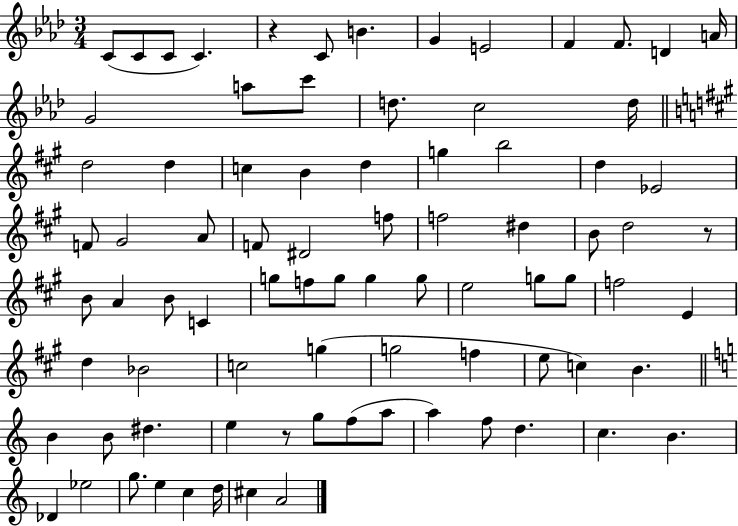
X:1
T:
M:3/4
L:1/8
K:Ab
(C C C C3) | z2 C =B3 | G2 =E4 | F2 F3/2 =D2 =A/2 |
G4 =a c' | =d3/2 c4 =d/2 ||
K:A
d4 d2 | =c2 B2 d2 | =g2 b4 | d2 _E4 |
=F G4 A | =F ^D4 =f | =f4 ^d2 | B d4 z |
B A2 B =C2 | =g =f =g =g2 =g | e4 =g =g | =f4 E2 |
d2 _B4 | =c4 (=g2 | =g4 =f2 | e =c2) B3 ||
K:C
B2 B ^d3 | e2 z g (f a | a2) f d3 | c3 B3 |
_D2 _e4 | g3/2 e2 c2 d/2 | ^c2 A4 |]